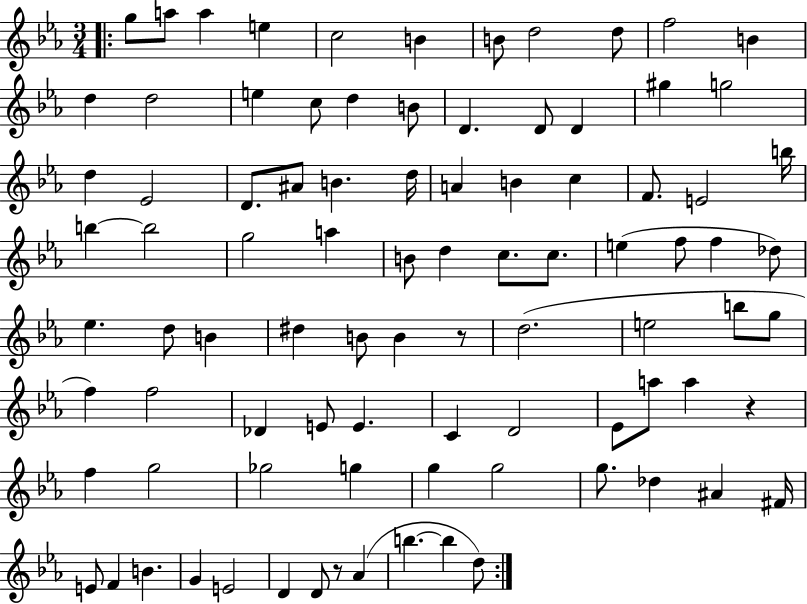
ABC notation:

X:1
T:
M:3/4
L:1/8
K:Eb
|: g =a =a2 =e2 | c4 =B2 | =B d4 d | f4 =B2 |
d2 d4 | =e2 c d2 =B | D3 D D2 | ^g2 =g4 |
d2 E4 | D3/2 ^A =B3 d/2 | =A2 =B2 c2 | F3/2 =E4 =b/2 |
=b2- =b4 | g4 =a2 | =B d2 c3/2 c3/2 | (=e2 f f2 _d) |
e3 d =B2 | ^d2 =B =B2 z | (d6 | =e4 =b g |
f2) f4 | _D2 =E =E3 | C2 D4 | E =a =a2 z2 |
f2 g4 | _g4 =g2 | g2 g4 | g3/2 _d2 ^A2 ^F/2 |
=E F2 =B3 | G2 =E4 | D2 D z (A2 | =b3- =b2 d) :|